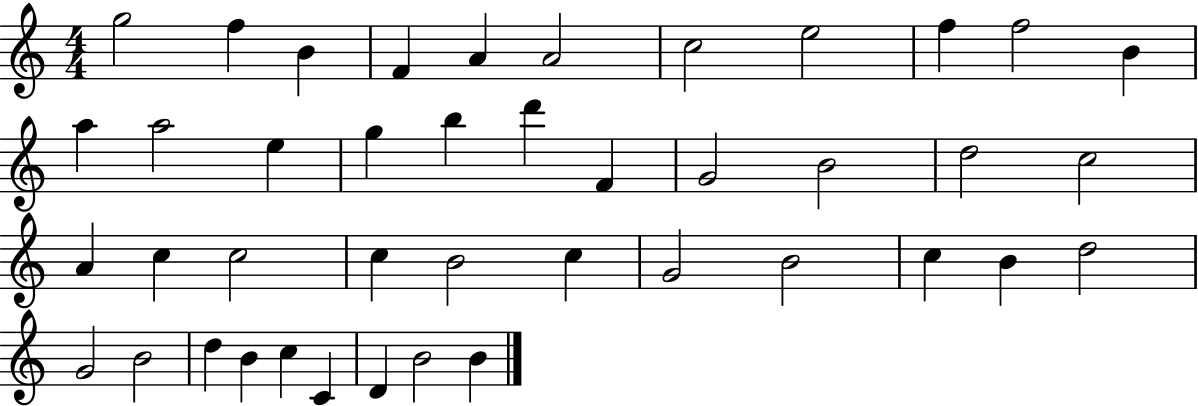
X:1
T:
M:4/4
L:1/8
K:C
g4 f2 B2 | F2 A2 A4 | c4 e4 | f2 f4 B2 |
a2 a4 e2 | g2 b2 d'2 F2 | G4 B4 | d4 c4 |
A2 c2 c4 | c2 B4 c2 | G4 B4 | c2 B2 d4 |
G4 B4 | d2 B2 c2 C2 | D2 B4 B2 |]